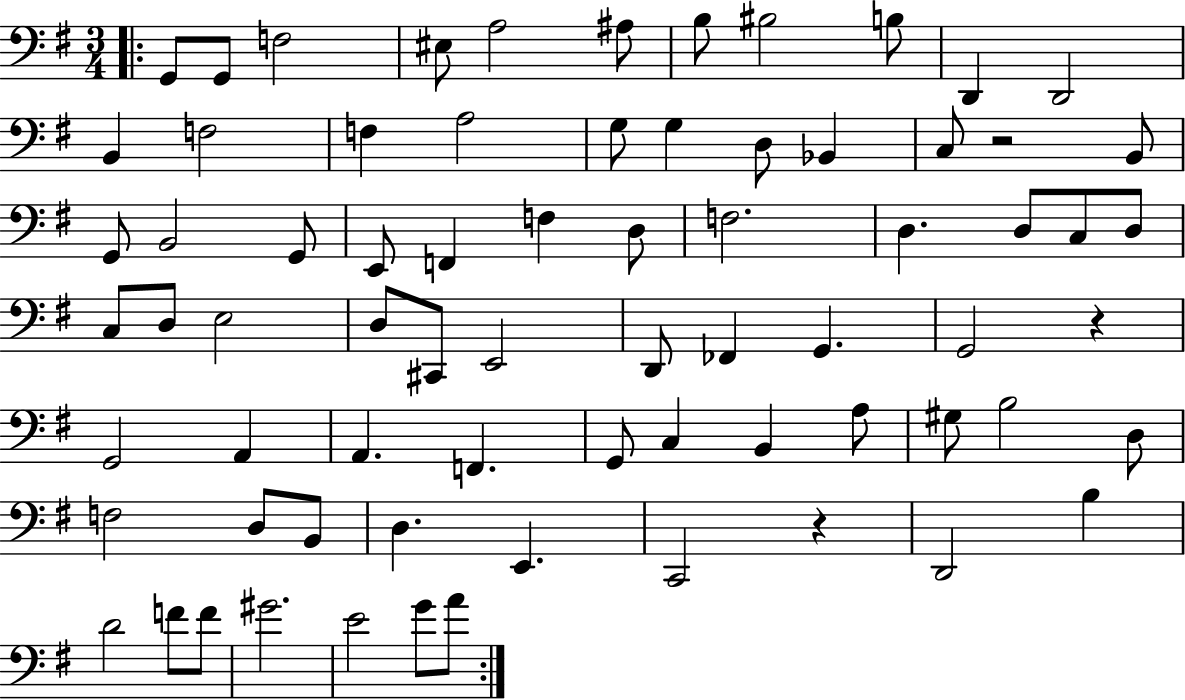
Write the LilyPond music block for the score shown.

{
  \clef bass
  \numericTimeSignature
  \time 3/4
  \key g \major
  \repeat volta 2 { \bar ".|:" g,8 g,8 f2 | eis8 a2 ais8 | b8 bis2 b8 | d,4 d,2 | \break b,4 f2 | f4 a2 | g8 g4 d8 bes,4 | c8 r2 b,8 | \break g,8 b,2 g,8 | e,8 f,4 f4 d8 | f2. | d4. d8 c8 d8 | \break c8 d8 e2 | d8 cis,8 e,2 | d,8 fes,4 g,4. | g,2 r4 | \break g,2 a,4 | a,4. f,4. | g,8 c4 b,4 a8 | gis8 b2 d8 | \break f2 d8 b,8 | d4. e,4. | c,2 r4 | d,2 b4 | \break d'2 f'8 f'8 | gis'2. | e'2 g'8 a'8 | }
}